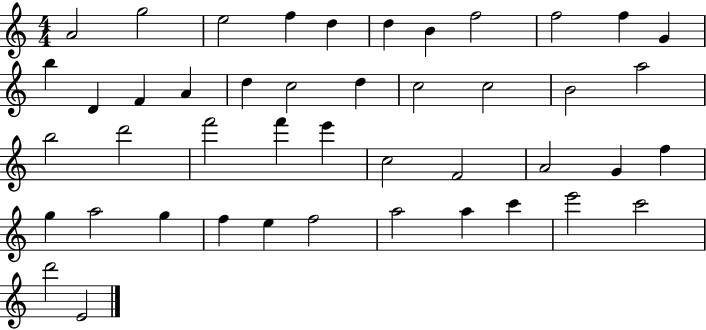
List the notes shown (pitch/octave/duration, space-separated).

A4/h G5/h E5/h F5/q D5/q D5/q B4/q F5/h F5/h F5/q G4/q B5/q D4/q F4/q A4/q D5/q C5/h D5/q C5/h C5/h B4/h A5/h B5/h D6/h F6/h F6/q E6/q C5/h F4/h A4/h G4/q F5/q G5/q A5/h G5/q F5/q E5/q F5/h A5/h A5/q C6/q E6/h C6/h D6/h E4/h